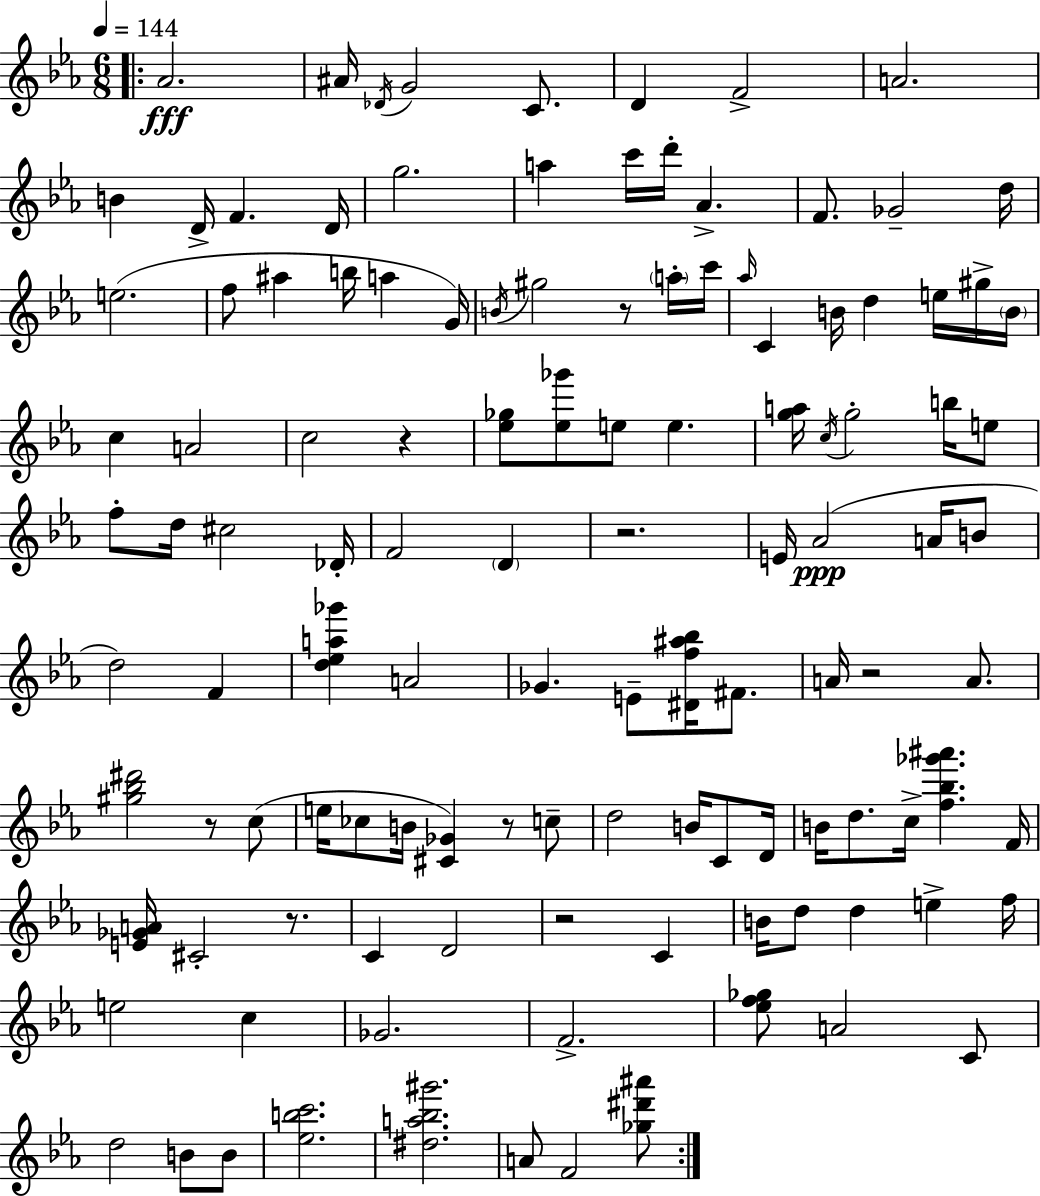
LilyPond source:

{
  \clef treble
  \numericTimeSignature
  \time 6/8
  \key ees \major
  \tempo 4 = 144
  \repeat volta 2 { \bar ".|:" aes'2.\fff | ais'16 \acciaccatura { des'16 } g'2 c'8. | d'4 f'2-> | a'2. | \break b'4 d'16-> f'4. d'16 | g''2. | a''4 c'''16 d'''16-. aes'4.-> | f'8. ges'2-- d''16 | \break e''2.( | f''8 ais''4 b''16 a''4 g'16) | \acciaccatura { b'16 } gis''2 r8 \parenthesize a''16-. c'''16 | \grace { aes''16 } c'4 b'16 d''4 e''16 gis''16-> \parenthesize b'16 | \break c''4 a'2 | c''2 r4 | <ees'' ges''>8 <ees'' ges'''>8 e''8 e''4. | <g'' a''>16 \acciaccatura { c''16 } g''2-. b''16 e''8 | \break f''8-. d''16 cis''2 des'16-. | f'2 \parenthesize d'4 | r2. | e'16 aes'2(\ppp a'16 b'8 | \break d''2) f'4 | <d'' ees'' a'' ges'''>4 a'2 | ges'4. e'8-- <dis' f'' ais'' bes''>16 fis'8. | a'16 r2 a'8. | \break <gis'' bes'' dis'''>2 r8 c''8( | e''16 ces''8 b'16 <cis' ges'>4) r8 c''8-- | d''2 b'16 c'8 d'16 | b'16 d''8. c''16-> <f'' bes'' ges''' ais'''>4. f'16 | \break <e' ges' a'>16 cis'2-. r8. | c'4 d'2 | r2 c'4 | b'16 d''8 d''4 e''4-> f''16 | \break e''2 c''4 | ges'2. | f'2.-> | <ees'' f'' ges''>8 a'2 c'8 | \break d''2 b'8 b'8 | <ees'' b'' c'''>2. | <dis'' a'' bes'' gis'''>2. | a'8 f'2 <ges'' dis''' ais'''>8 | \break }
}